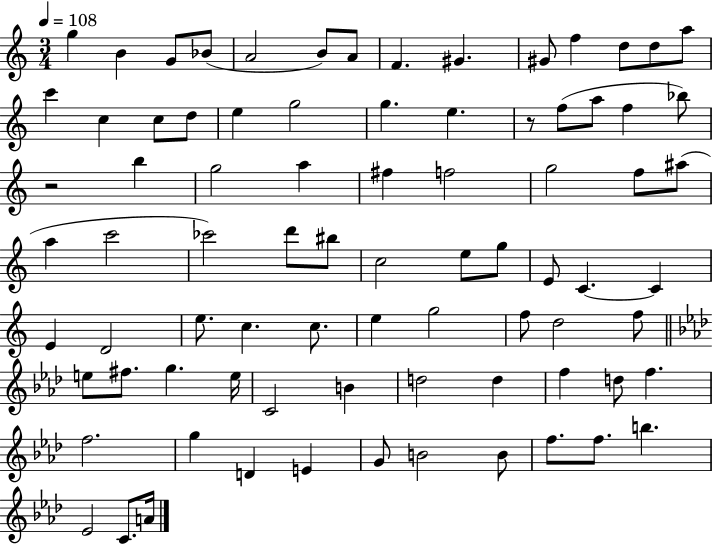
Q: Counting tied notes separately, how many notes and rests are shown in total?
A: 81